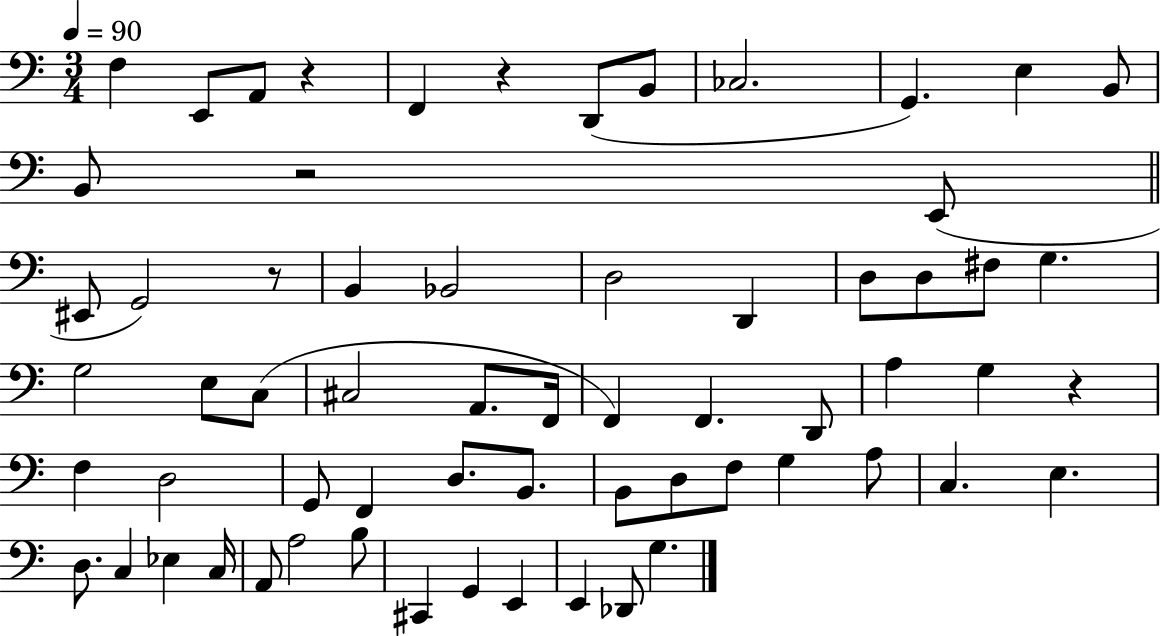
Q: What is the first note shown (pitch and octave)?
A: F3